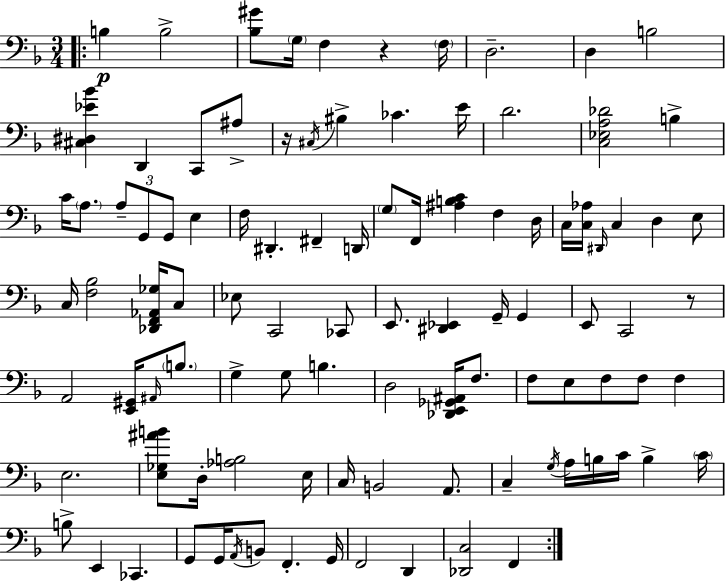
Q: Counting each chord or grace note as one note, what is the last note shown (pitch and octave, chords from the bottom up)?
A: F2